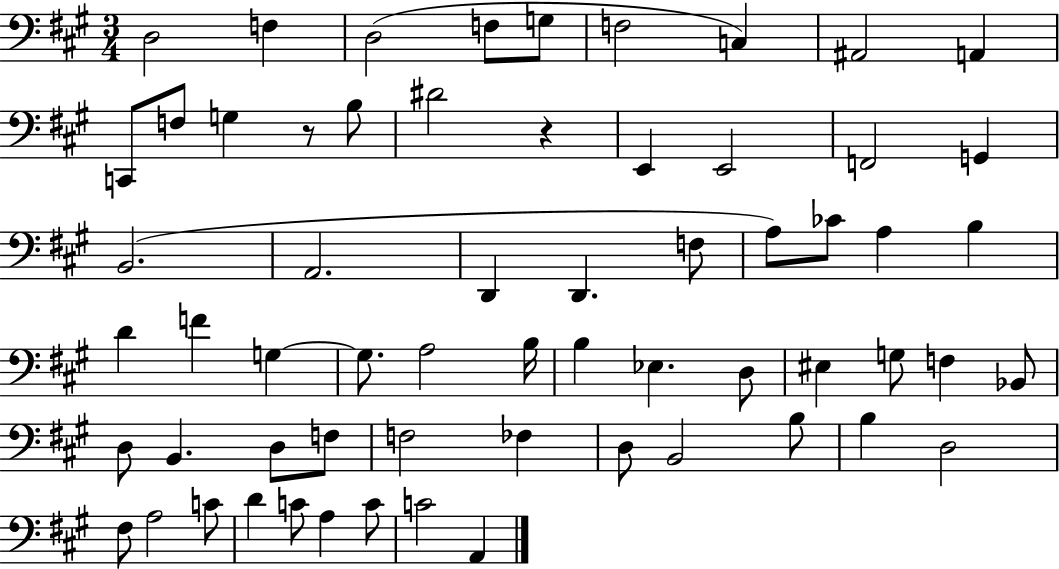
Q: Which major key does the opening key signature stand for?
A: A major